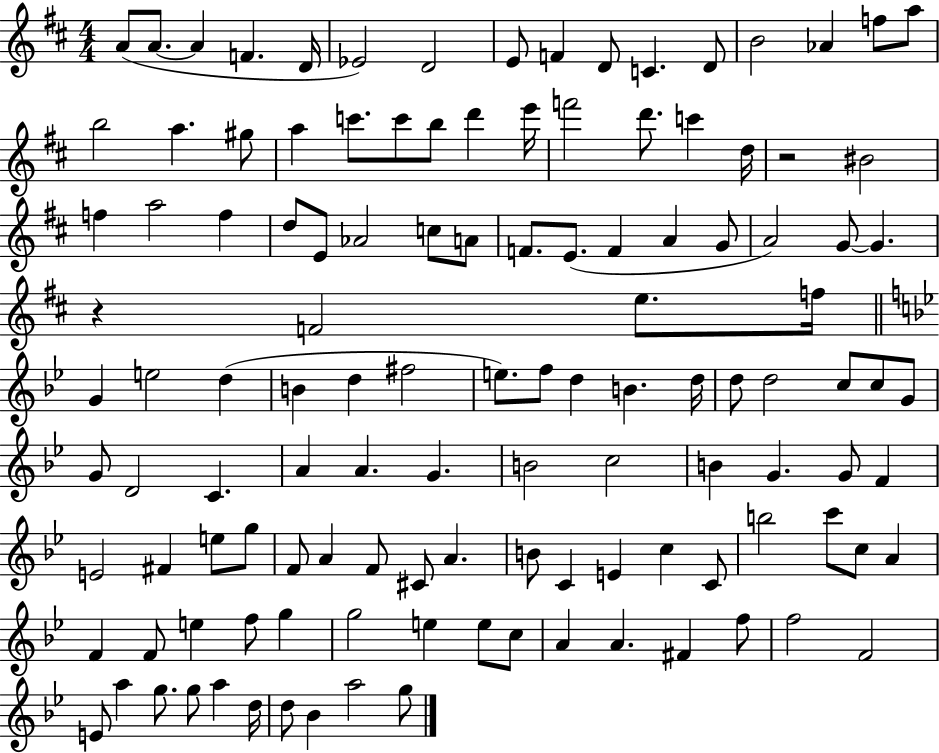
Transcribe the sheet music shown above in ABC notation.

X:1
T:
M:4/4
L:1/8
K:D
(A A3/2- A2 =F3 D/2 | _E4) D4 | E =F2 D =C3 D | B4 _A2 =f =a |
b4 a3 ^g | a2 =c'3/2 =c' b d'2 e'/2 | =f'4 d'3/2 =c'2 d/2 | z4 ^B4 |
=f2 a4 =f2 | d E _A4 =c =A | =F3/2 (E3/2 =F2 A2 G | A4) G- G3 |
z2 =F4 e3/2 =f/2 ||
K:Gm
G2 =e4 (d2 | =B2 d2 ^f4 | =e3/2) f d2 =B3 d/2 | d d4 c c G |
G D4 C3 | A2 A3 G3 | =B4 c4 | =B2 G3 G F2 |
=E4 ^F2 =e g | F A2 F ^C A3 | =B C2 =E2 c2 C | =b4 c' c A2 |
F2 F =e2 f g2 | g4 =e2 =e c | A2 A3 ^F2 =f | f4 F4 |
=E a2 g3/2 g a2 d/2 | d B2 a4 g |]